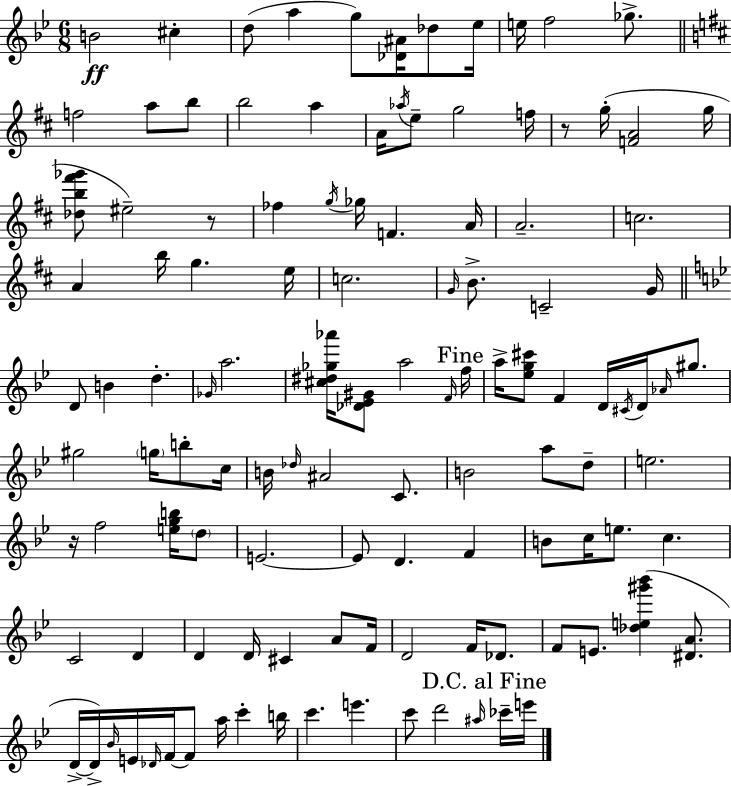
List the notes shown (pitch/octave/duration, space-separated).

B4/h C#5/q D5/e A5/q G5/e [Db4,A#4]/s Db5/e Eb5/s E5/s F5/h Gb5/e. F5/h A5/e B5/e B5/h A5/q A4/s {Ab5/s} E5/e G5/h F5/s R/e G5/s [F4,A4]/h G5/s [Db5,B5,F#6,Gb6]/e E#5/h R/e Fb5/q {G5/s} Gb5/s F4/q. A4/s A4/h. C5/h. A4/q B5/s G5/q. E5/s C5/h. {G4/s} B4/e. C4/h G4/s D4/e B4/q D5/q. {Gb4/s} A5/h. [C#5,D#5,Gb5,Ab6]/s [Db4,Eb4,G#4]/e A5/h {F4/s} F5/s A5/s [Eb5,G5,C#6]/e F4/q D4/s {C#4/s} D4/s {Ab4/s} G#5/e. G#5/h G5/s B5/e C5/s B4/s {Db5/s} A#4/h C4/e. B4/h A5/e D5/e E5/h. R/s F5/h [E5,G5,B5]/s D5/e E4/h. E4/e D4/q. F4/q B4/e C5/s E5/e. C5/q. C4/h D4/q D4/q D4/s C#4/q A4/e F4/s D4/h F4/s Db4/e. F4/e E4/e. [Db5,E5,G#6,Bb6]/q [D#4,A4]/e. D4/s D4/s {Bb4/s} E4/s {Db4/s} F4/s F4/e A5/s C6/q B5/s C6/q. E6/q. C6/e D6/h {A#5/s} Cb6/s E6/s